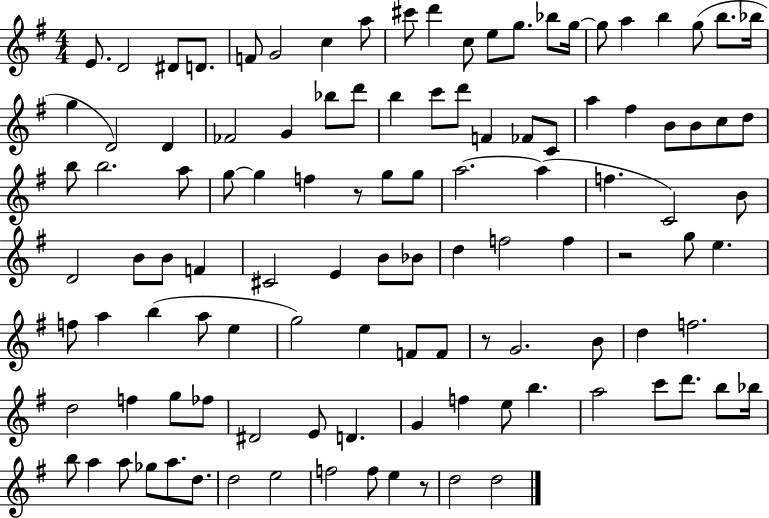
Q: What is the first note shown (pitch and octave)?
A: E4